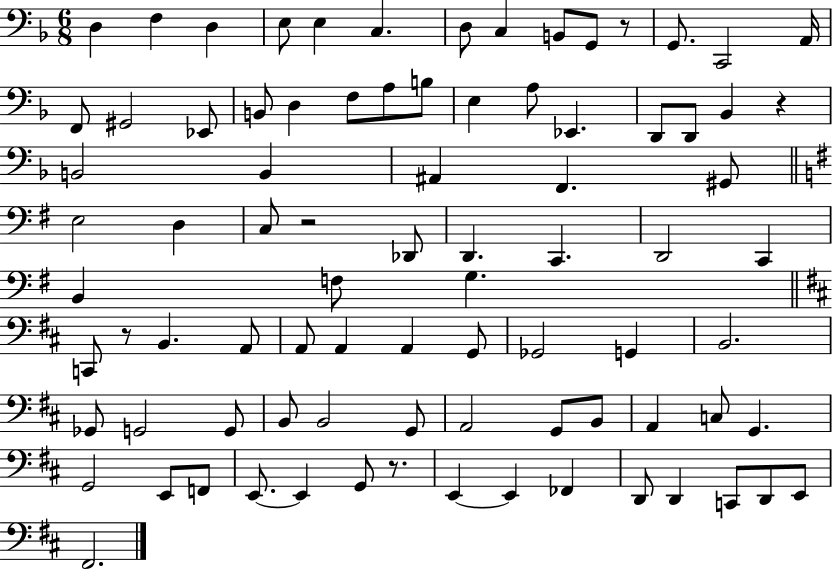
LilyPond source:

{
  \clef bass
  \numericTimeSignature
  \time 6/8
  \key f \major
  d4 f4 d4 | e8 e4 c4. | d8 c4 b,8 g,8 r8 | g,8. c,2 a,16 | \break f,8 gis,2 ees,8 | b,8 d4 f8 a8 b8 | e4 a8 ees,4. | d,8 d,8 bes,4 r4 | \break b,2 b,4 | ais,4 f,4. gis,8 | \bar "||" \break \key g \major e2 d4 | c8 r2 des,8 | d,4. c,4. | d,2 c,4 | \break b,4 f8 g4. | \bar "||" \break \key b \minor c,8 r8 b,4. a,8 | a,8 a,4 a,4 g,8 | ges,2 g,4 | b,2. | \break ges,8 g,2 g,8 | b,8 b,2 g,8 | a,2 g,8 b,8 | a,4 c8 g,4. | \break g,2 e,8 f,8 | e,8.~ e,4 g,8 r8. | e,4~ e,4 fes,4 | d,8 d,4 c,8 d,8 e,8 | \break fis,2. | \bar "|."
}